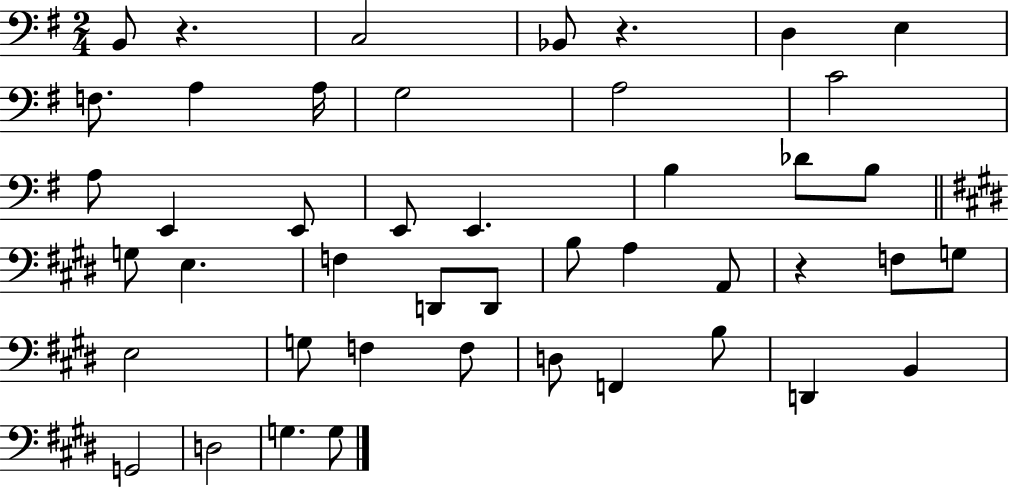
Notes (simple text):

B2/e R/q. C3/h Bb2/e R/q. D3/q E3/q F3/e. A3/q A3/s G3/h A3/h C4/h A3/e E2/q E2/e E2/e E2/q. B3/q Db4/e B3/e G3/e E3/q. F3/q D2/e D2/e B3/e A3/q A2/e R/q F3/e G3/e E3/h G3/e F3/q F3/e D3/e F2/q B3/e D2/q B2/q G2/h D3/h G3/q. G3/e